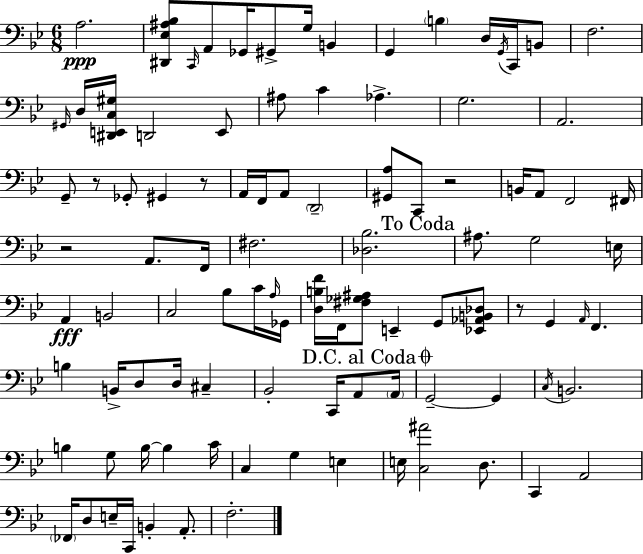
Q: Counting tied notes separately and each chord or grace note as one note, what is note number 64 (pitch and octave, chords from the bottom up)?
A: D3